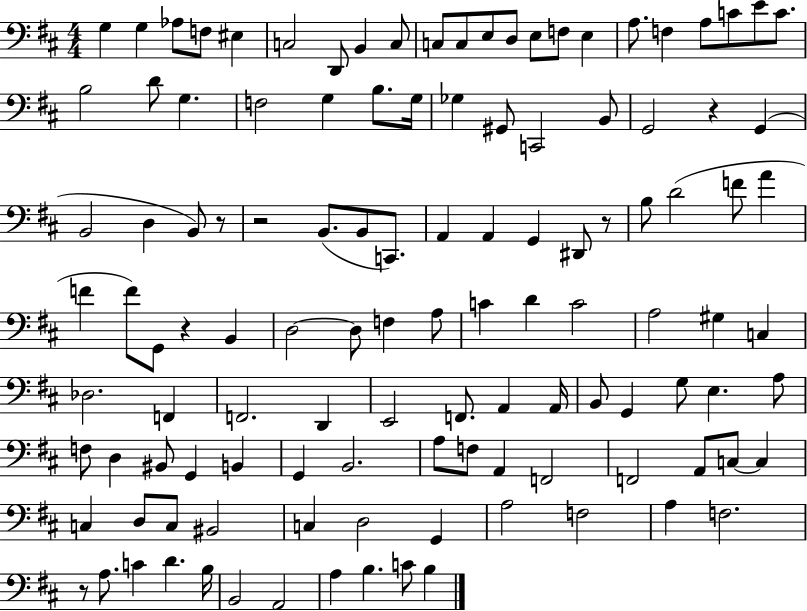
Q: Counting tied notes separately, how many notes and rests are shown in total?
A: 118